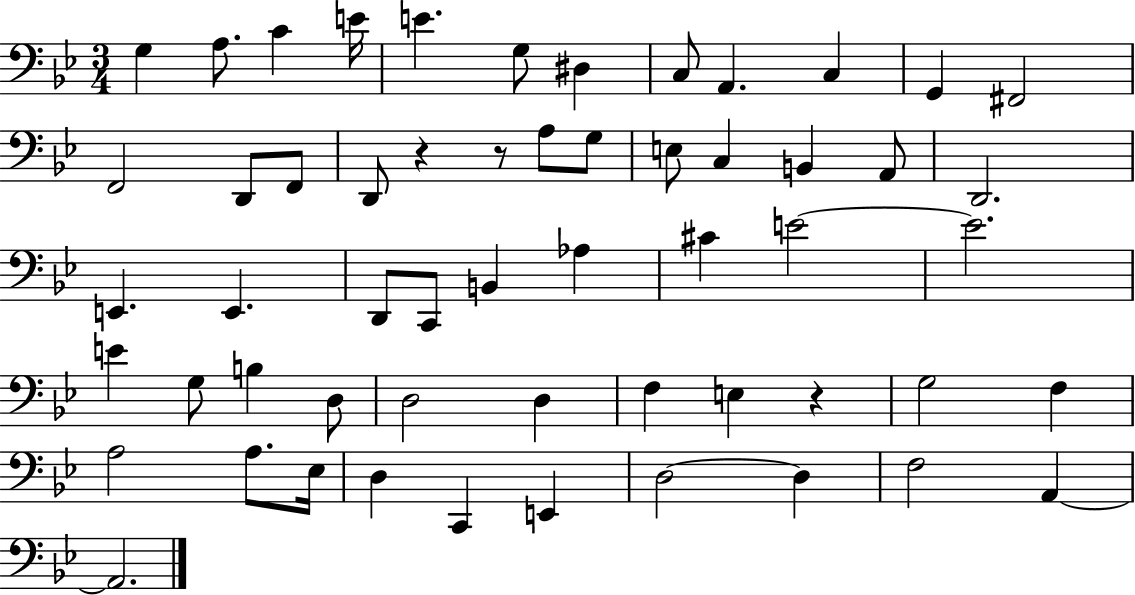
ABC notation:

X:1
T:
M:3/4
L:1/8
K:Bb clef=bass
G,2 A,3/2 C2 =E/2 | =E3 G, ^D,2 | C, A,,3 C,2 | G,,2 ^F,,4 |
F,,4 D,, F,, | D,, z2 z A, G, | =E, C,2 =B,,2 A,, | D,,6 |
=E,,3 =E,,3 | D,, C,, =B,,2 _A,2 | ^C2 =E4- | =E6 |
=E2 G, =B,2 D, | D,4 D,2 | F,2 =E,2 z2 | G,4 F,2 |
A,4 A,3/2 E,/2 | D,2 C,,2 =E,,2 | D,4- D,2 | F,4 A,,2- |
A,,6 |]